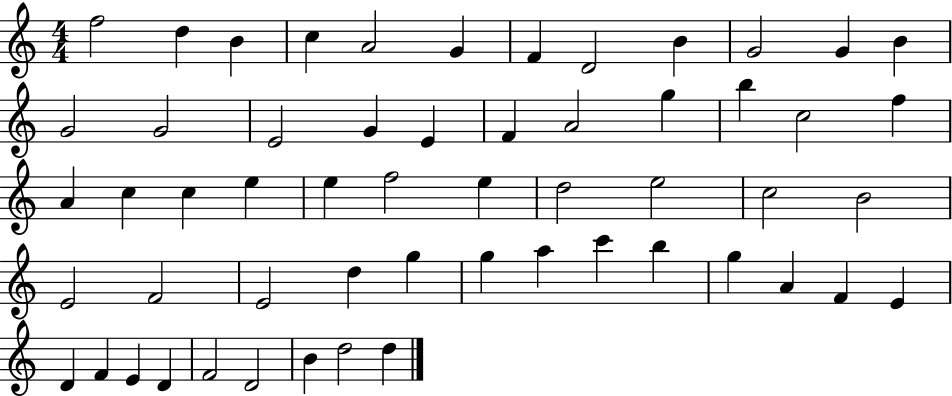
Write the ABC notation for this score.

X:1
T:
M:4/4
L:1/8
K:C
f4 d2 B2 | c2 A4 G2 | F2 D4 B2 | G4 G2 B2 |
G4 G4 | E4 G2 E2 | F2 A4 g2 | b2 c4 f2 |
A2 c2 c2 e2 | e2 f4 e2 | d4 e4 | c4 B4 |
E4 F4 | E4 d2 g2 | g2 a2 c'2 b2 | g2 A2 F2 E2 |
D2 F2 E2 D2 | F4 D4 | B2 d4 d2 |]